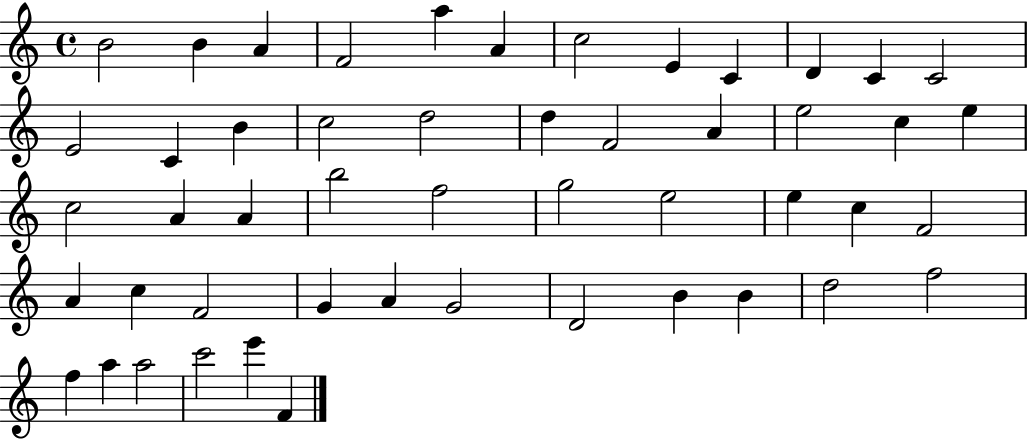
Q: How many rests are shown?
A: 0